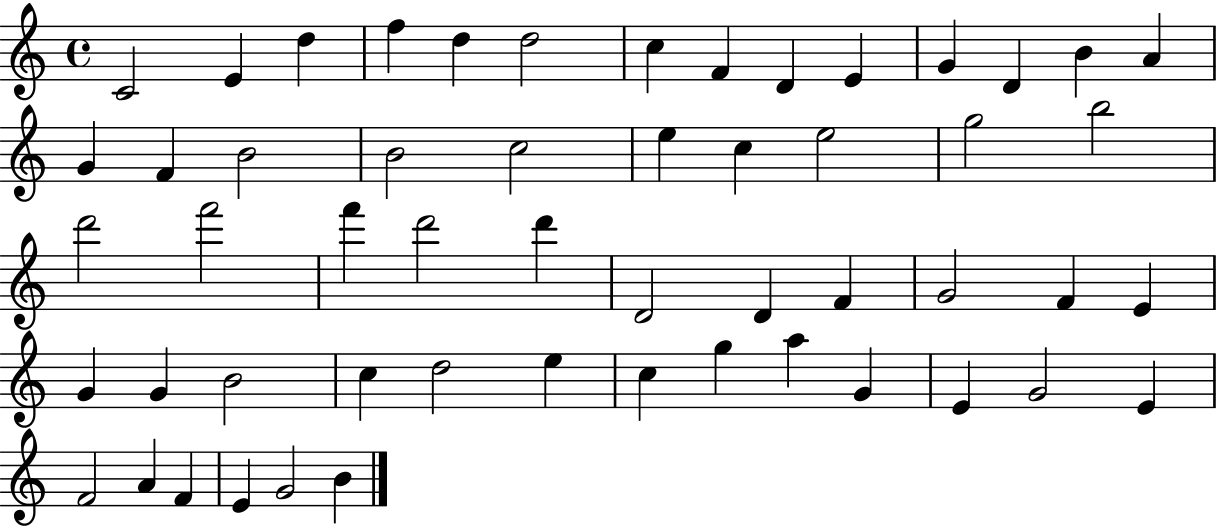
C4/h E4/q D5/q F5/q D5/q D5/h C5/q F4/q D4/q E4/q G4/q D4/q B4/q A4/q G4/q F4/q B4/h B4/h C5/h E5/q C5/q E5/h G5/h B5/h D6/h F6/h F6/q D6/h D6/q D4/h D4/q F4/q G4/h F4/q E4/q G4/q G4/q B4/h C5/q D5/h E5/q C5/q G5/q A5/q G4/q E4/q G4/h E4/q F4/h A4/q F4/q E4/q G4/h B4/q